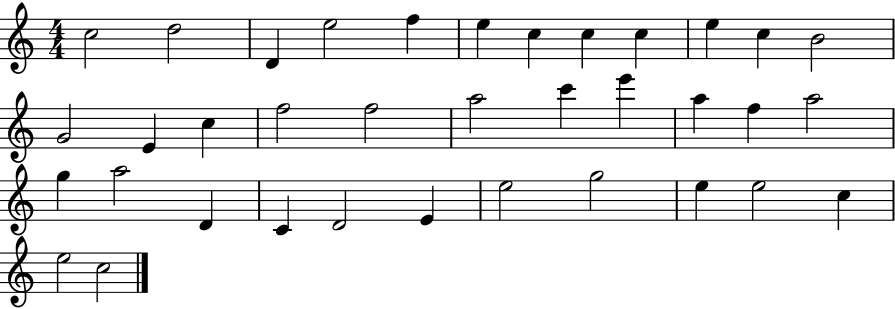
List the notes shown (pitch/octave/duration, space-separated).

C5/h D5/h D4/q E5/h F5/q E5/q C5/q C5/q C5/q E5/q C5/q B4/h G4/h E4/q C5/q F5/h F5/h A5/h C6/q E6/q A5/q F5/q A5/h G5/q A5/h D4/q C4/q D4/h E4/q E5/h G5/h E5/q E5/h C5/q E5/h C5/h